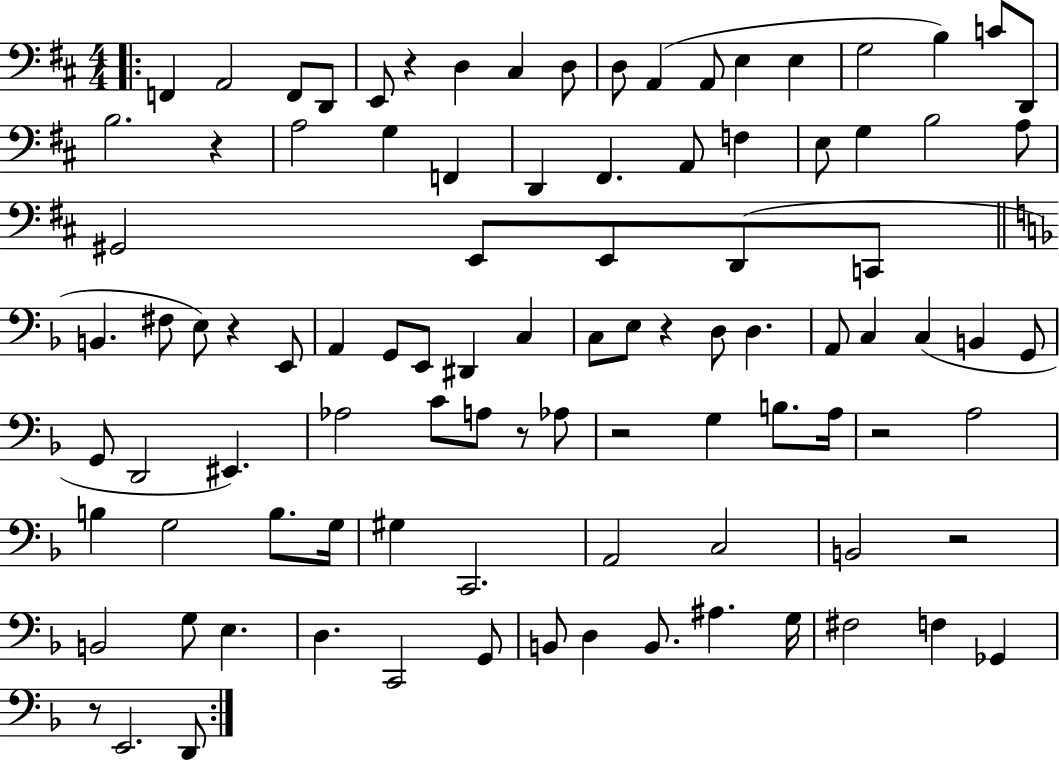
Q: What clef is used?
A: bass